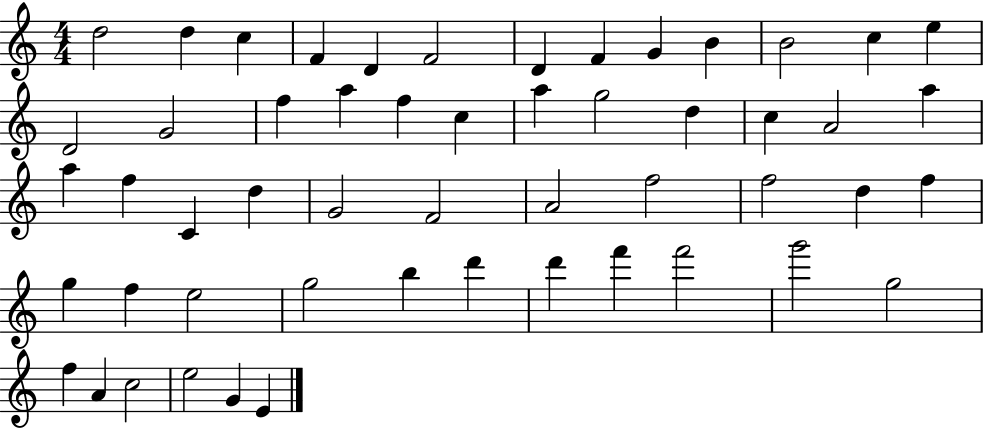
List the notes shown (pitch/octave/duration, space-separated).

D5/h D5/q C5/q F4/q D4/q F4/h D4/q F4/q G4/q B4/q B4/h C5/q E5/q D4/h G4/h F5/q A5/q F5/q C5/q A5/q G5/h D5/q C5/q A4/h A5/q A5/q F5/q C4/q D5/q G4/h F4/h A4/h F5/h F5/h D5/q F5/q G5/q F5/q E5/h G5/h B5/q D6/q D6/q F6/q F6/h G6/h G5/h F5/q A4/q C5/h E5/h G4/q E4/q